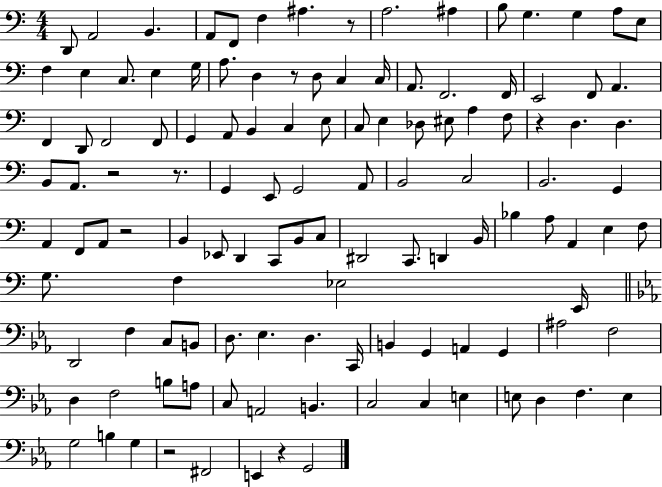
{
  \clef bass
  \numericTimeSignature
  \time 4/4
  \key c \major
  d,8 a,2 b,4. | a,8 f,8 f4 ais4. r8 | a2. ais4 | b8 g4. g4 a8 e8 | \break f4 e4 c8. e4 g16 | a8. d4 r8 d8 c4 c16 | a,8. f,2. f,16 | e,2 f,8 a,4. | \break f,4 d,8 f,2 f,8 | g,4 a,8 b,4 c4 e8 | c8 e4 des8 eis8 a4 f8 | r4 d4. d4. | \break b,8 a,8. r2 r8. | g,4 e,8 g,2 a,8 | b,2 c2 | b,2. g,4 | \break a,4 f,8 a,8 r2 | b,4 ees,8 d,4 c,8 b,8 c8 | dis,2 c,8. d,4 b,16 | bes4 a8 a,4 e4 f8 | \break g8. f4 ees2 e,16 | \bar "||" \break \key ees \major d,2 f4 c8 b,8 | d8. ees4. d4. c,16 | b,4 g,4 a,4 g,4 | ais2 f2 | \break d4 f2 b8 a8 | c8 a,2 b,4. | c2 c4 e4 | e8 d4 f4. e4 | \break g2 b4 g4 | r2 fis,2 | e,4 r4 g,2 | \bar "|."
}